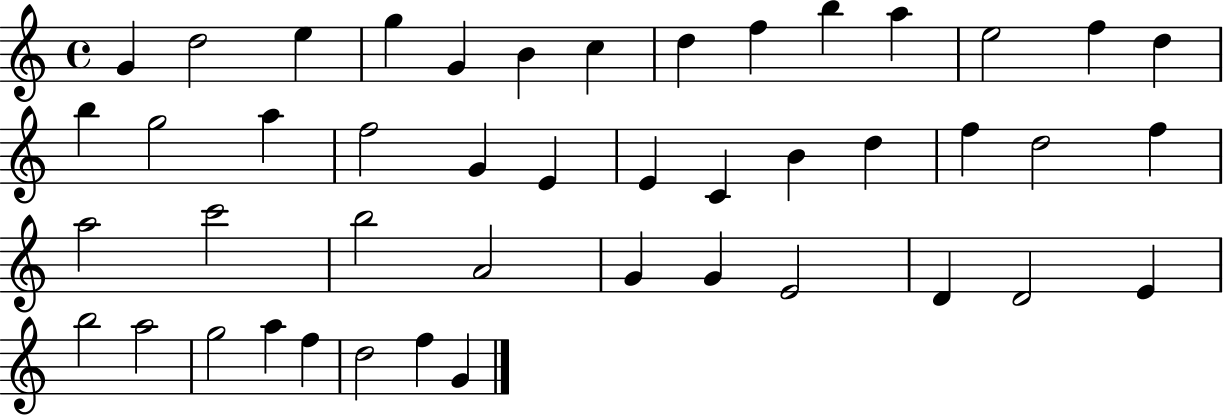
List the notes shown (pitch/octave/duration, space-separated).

G4/q D5/h E5/q G5/q G4/q B4/q C5/q D5/q F5/q B5/q A5/q E5/h F5/q D5/q B5/q G5/h A5/q F5/h G4/q E4/q E4/q C4/q B4/q D5/q F5/q D5/h F5/q A5/h C6/h B5/h A4/h G4/q G4/q E4/h D4/q D4/h E4/q B5/h A5/h G5/h A5/q F5/q D5/h F5/q G4/q